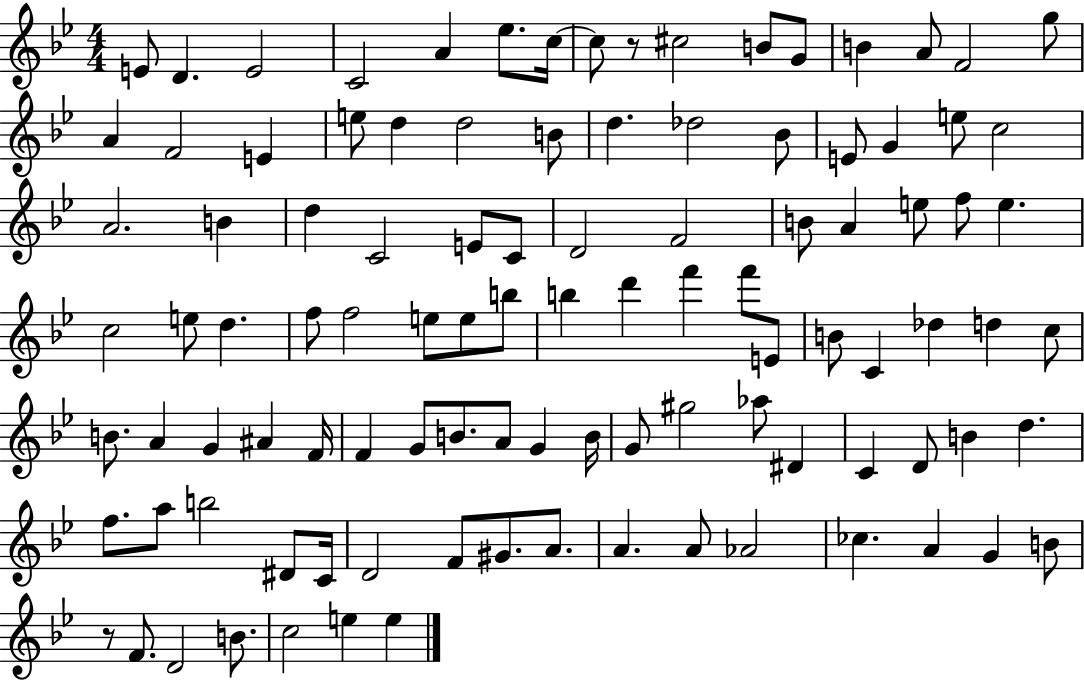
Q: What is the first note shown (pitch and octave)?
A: E4